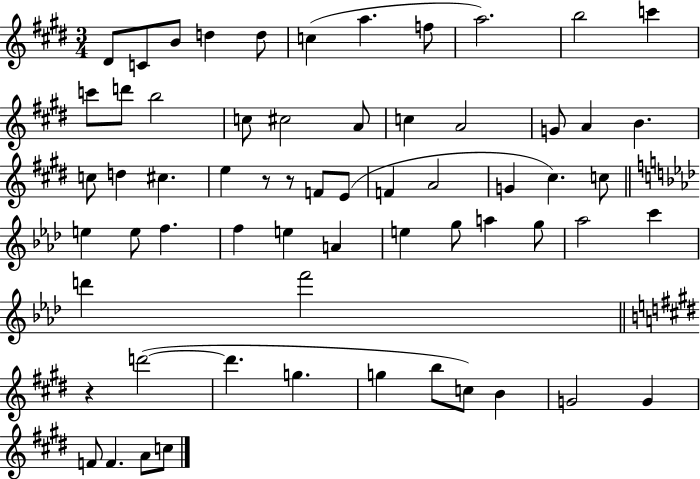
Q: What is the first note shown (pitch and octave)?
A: D#4